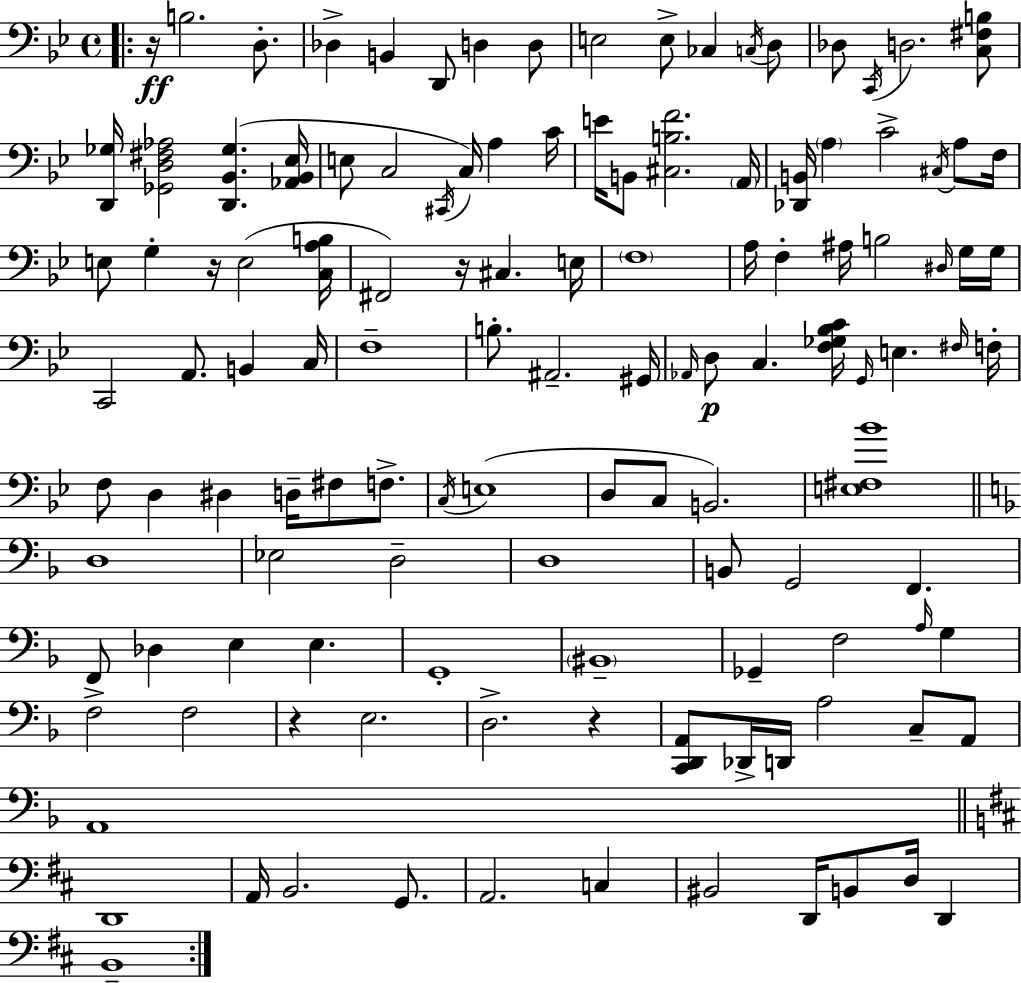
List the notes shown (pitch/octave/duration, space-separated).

R/s B3/h. D3/e. Db3/q B2/q D2/e D3/q D3/e E3/h E3/e Cb3/q {C3/s} D3/e Db3/e {C2/s} D3/h. [C3,F#3,B3]/e [D2,Gb3]/s [Gb2,D3,F#3,Ab3]/h [D2,Bb2,Gb3]/q. [Ab2,Bb2,Eb3]/s E3/e C3/h {C#2/s} C3/s A3/q C4/s E4/s B2/e [C#3,B3,F4]/h. A2/s [Db2,B2]/s A3/q C4/h {C#3/s} A3/e F3/s E3/e G3/q R/s E3/h [C3,A3,B3]/s F#2/h R/s C#3/q. E3/s F3/w A3/s F3/q A#3/s B3/h {D#3/s} G3/s G3/s C2/h A2/e. B2/q C3/s F3/w B3/e. A#2/h. G#2/s {Ab2/s} D3/e C3/q. [F3,Gb3,Bb3,C4]/s {G2/s} E3/q. {F#3/s} F3/s F3/e D3/q D#3/q D3/s F#3/e F3/e. {C3/s} E3/w D3/e C3/e B2/h. [E3,F#3,Bb4]/w D3/w Eb3/h D3/h D3/w B2/e G2/h F2/q. F2/e Db3/q E3/q E3/q. G2/w B#2/w Gb2/q F3/h {A3/s} G3/q F3/h F3/h R/q E3/h. D3/h. R/q [C2,D2,A2]/e Db2/s D2/s A3/h C3/e A2/e A2/w D2/w A2/s B2/h. G2/e. A2/h. C3/q B#2/h D2/s B2/e D3/s D2/q B2/w